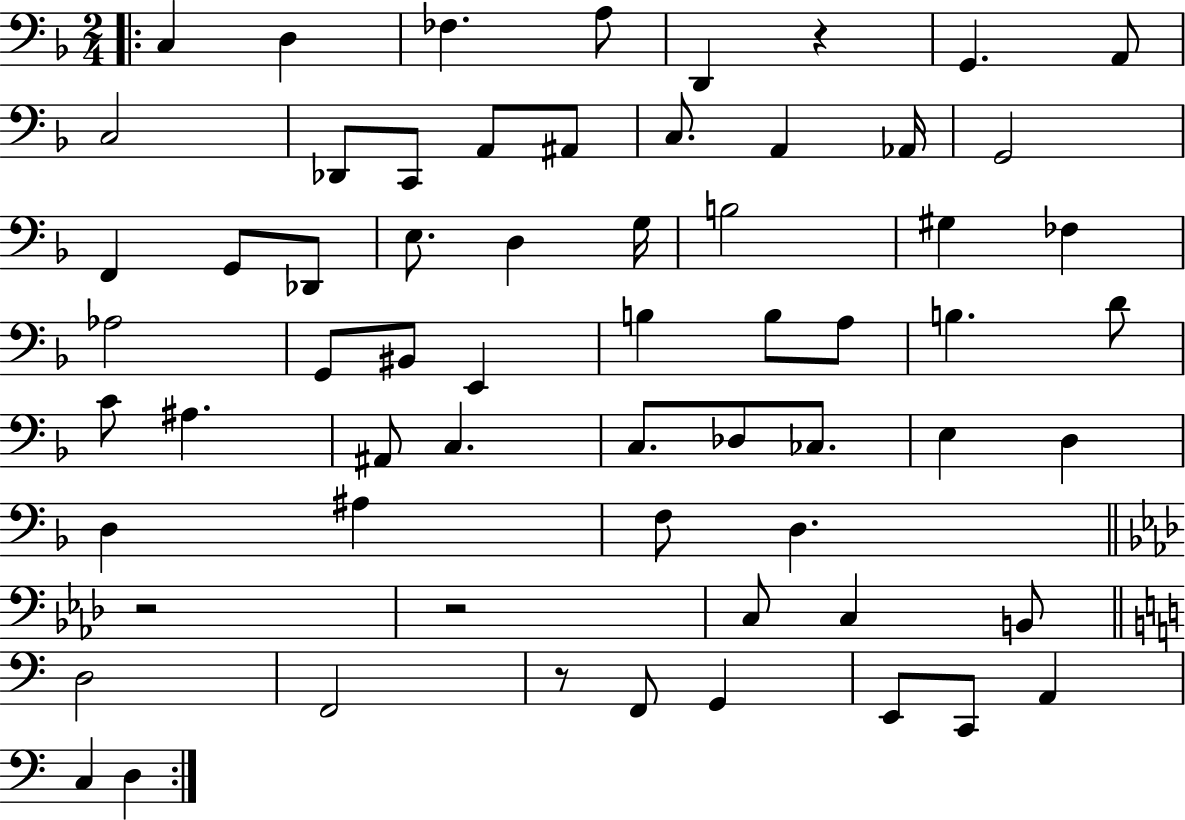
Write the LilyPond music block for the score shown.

{
  \clef bass
  \numericTimeSignature
  \time 2/4
  \key f \major
  \repeat volta 2 { \bar ".|:" c4 d4 | fes4. a8 | d,4 r4 | g,4. a,8 | \break c2 | des,8 c,8 a,8 ais,8 | c8. a,4 aes,16 | g,2 | \break f,4 g,8 des,8 | e8. d4 g16 | b2 | gis4 fes4 | \break aes2 | g,8 bis,8 e,4 | b4 b8 a8 | b4. d'8 | \break c'8 ais4. | ais,8 c4. | c8. des8 ces8. | e4 d4 | \break d4 ais4 | f8 d4. | \bar "||" \break \key f \minor r2 | r2 | c8 c4 b,8 | \bar "||" \break \key c \major d2 | f,2 | r8 f,8 g,4 | e,8 c,8 a,4 | \break c4 d4 | }
}